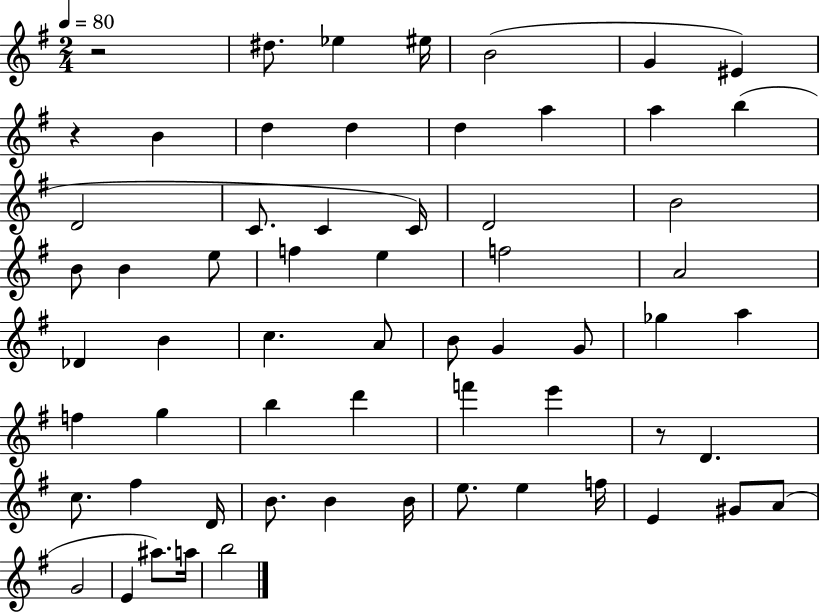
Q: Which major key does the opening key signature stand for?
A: G major